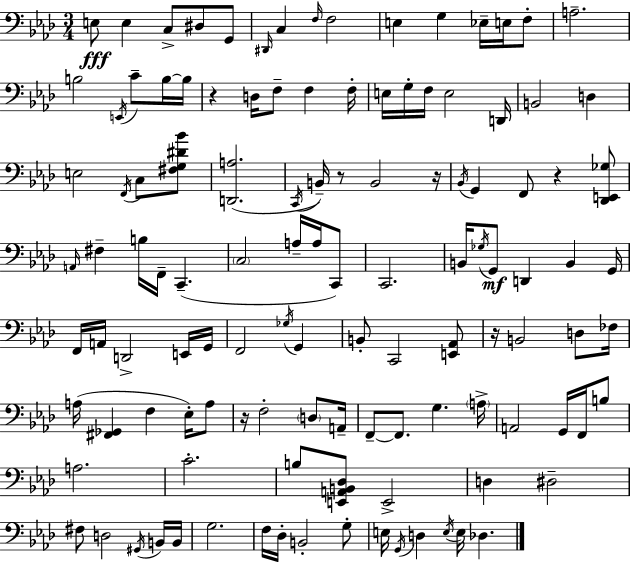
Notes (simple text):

E3/e E3/q C3/e D#3/e G2/e {D#2/s} C3/q {F3/s} F3/h E3/q G3/q Eb3/s E3/s F3/e A3/h. B3/h {E2/s} C4/e B3/s B3/s R/q D3/s F3/e F3/q F3/s E3/s G3/s F3/s E3/h D2/s B2/h D3/q E3/h {F2/s} C3/e [F#3,G3,D#4,Bb4]/e [D2,A3]/h. {C2/s} B2/s R/e B2/h R/s {Bb2/s} G2/q F2/e R/q [Db2,E2,Gb3]/e {A2/s} F#3/q B3/s F2/s C2/q. C3/h A3/s A3/s C2/e C2/h. B2/s {Gb3/s} G2/e D2/q B2/q G2/s F2/s A2/s D2/h E2/s G2/s F2/h {Gb3/s} G2/q B2/e C2/h [E2,Ab2]/e R/s B2/h D3/e Fb3/s A3/s [F#2,Gb2]/q F3/q Eb3/s A3/e R/s F3/h D3/e A2/s F2/e F2/e. G3/q. A3/s A2/h G2/s F2/s B3/e A3/h. C4/h. B3/e [E2,A2,B2,Db3]/e E2/h D3/q D#3/h F#3/e D3/h {G#2/s} B2/s B2/s G3/h. F3/s Db3/s B2/h G3/e E3/s {G2/s} D3/q {E3/s} E3/s Db3/q.